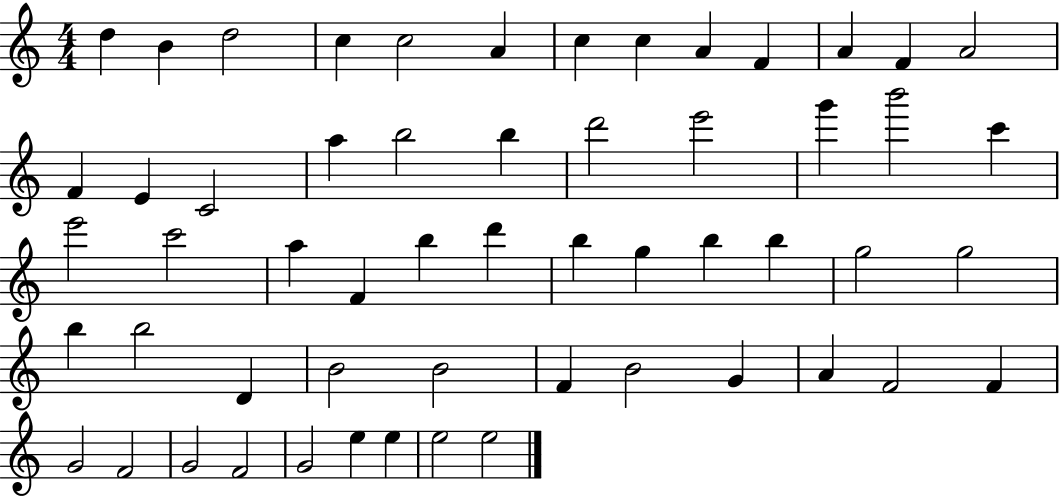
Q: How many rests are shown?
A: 0